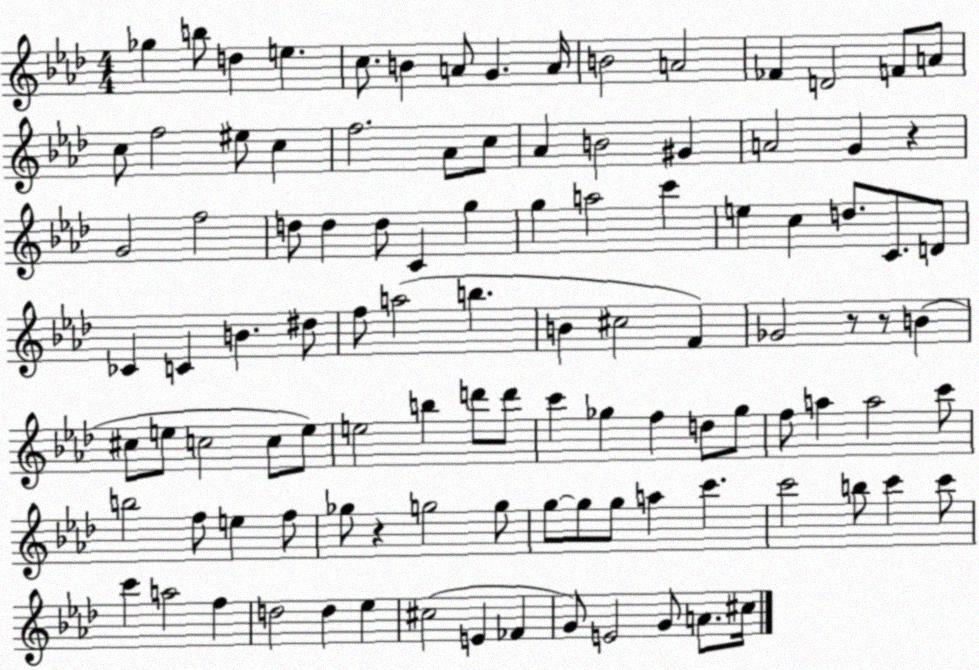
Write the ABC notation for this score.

X:1
T:
M:4/4
L:1/8
K:Ab
_g2 =b =d2 =e3 | c3/2 =B2 =A G3 =A/2 | =B4 =A4 | _F2 =D4 =F =A |
c f4 ^e c2 | f6 A c | A2 =B4 ^G2 | =A4 G2 z2 |
G4 f4 | =d =d2 =d C2 g2 | g2 =a4 c'2 | =e2 c2 =d3/2 C3/2 =D |
_C2 =C2 =B3 ^d | f (=a4 =b3 | =B2 ^c4 F2) | _G4 z z (=B2 |
^c =e =c4 =c =e) | =e4 =b2 =d' =d' | c'2 _g2 f2 =d _g | f =a2 =a4 c' |
=b4 f =e2 f | _g z2 =g4 =g | g- g g =a2 c'3 | c'4 =b c'2 c' |
c'2 =a4 f2 | =d4 =d2 e2 | (^c4 =E2 _F2 | G) =E4 G =A3/2 ^c/2 |]